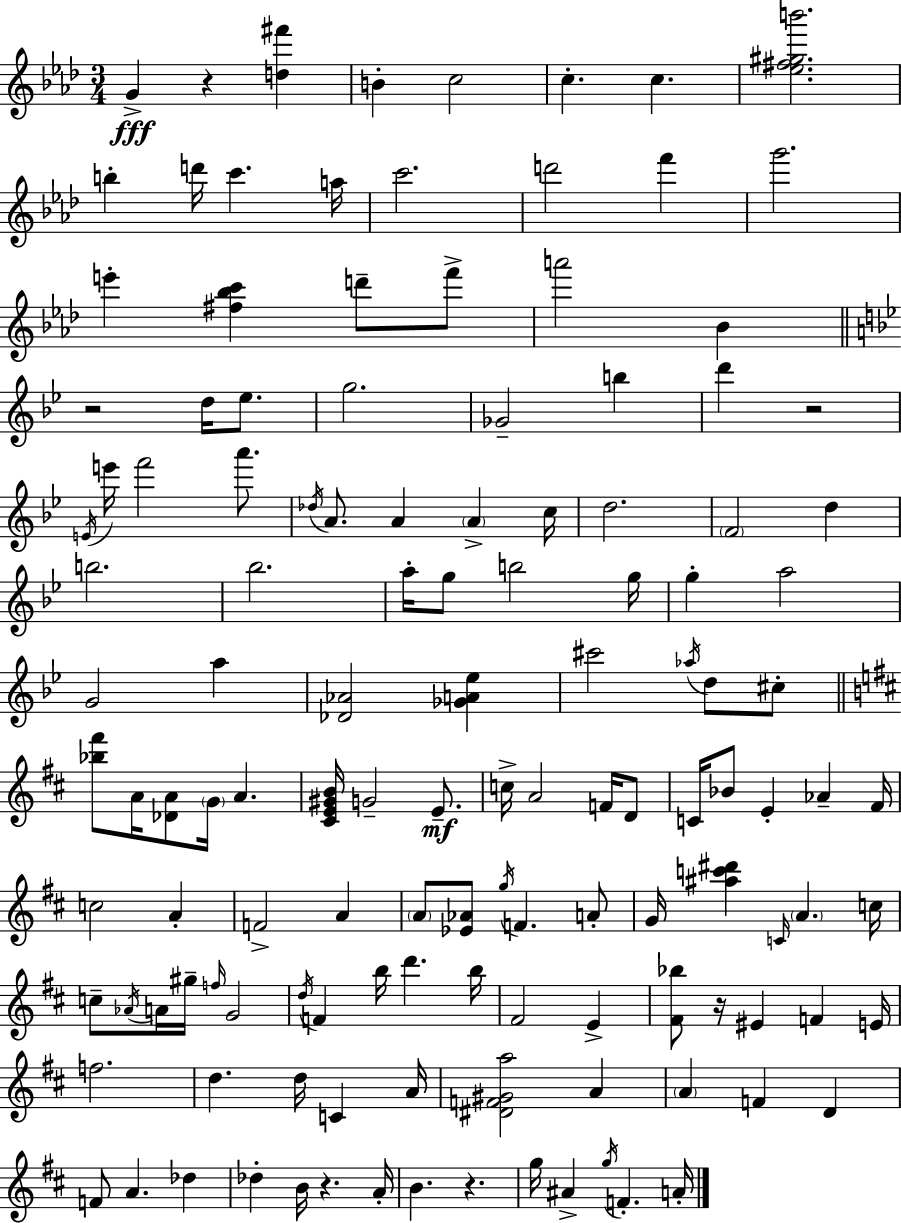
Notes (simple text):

G4/q R/q [D5,F#6]/q B4/q C5/h C5/q. C5/q. [Eb5,F#5,G#5,B6]/h. B5/q D6/s C6/q. A5/s C6/h. D6/h F6/q G6/h. E6/q [F#5,Bb5,C6]/q D6/e F6/e A6/h Bb4/q R/h D5/s Eb5/e. G5/h. Gb4/h B5/q D6/q R/h {E4/s} E6/s F6/h A6/e. {Db5/s} A4/e. A4/q A4/q C5/s D5/h. F4/h D5/q B5/h. Bb5/h. A5/s G5/e B5/h G5/s G5/q A5/h G4/h A5/q [Db4,Ab4]/h [Gb4,A4,Eb5]/q C#6/h {Ab5/s} D5/e C#5/e [Bb5,F#6]/e A4/s [Db4,A4]/e G4/s A4/q. [C#4,E4,G#4,B4]/s G4/h E4/e. C5/s A4/h F4/s D4/e C4/s Bb4/e E4/q Ab4/q F#4/s C5/h A4/q F4/h A4/q A4/e [Eb4,Ab4]/e {G5/s} F4/q. A4/e G4/s [A#5,C6,D#6]/q {C4/s} A4/q. C5/s C5/e {Ab4/s} A4/s G#5/s {F5/s} G4/h {D5/s} F4/q B5/s D6/q. B5/s F#4/h E4/q [F#4,Bb5]/e R/s E#4/q F4/q E4/s F5/h. D5/q. D5/s C4/q A4/s [D#4,F4,G#4,A5]/h A4/q A4/q F4/q D4/q F4/e A4/q. Db5/q Db5/q B4/s R/q. A4/s B4/q. R/q. G5/s A#4/q {G5/s} F4/q. A4/s